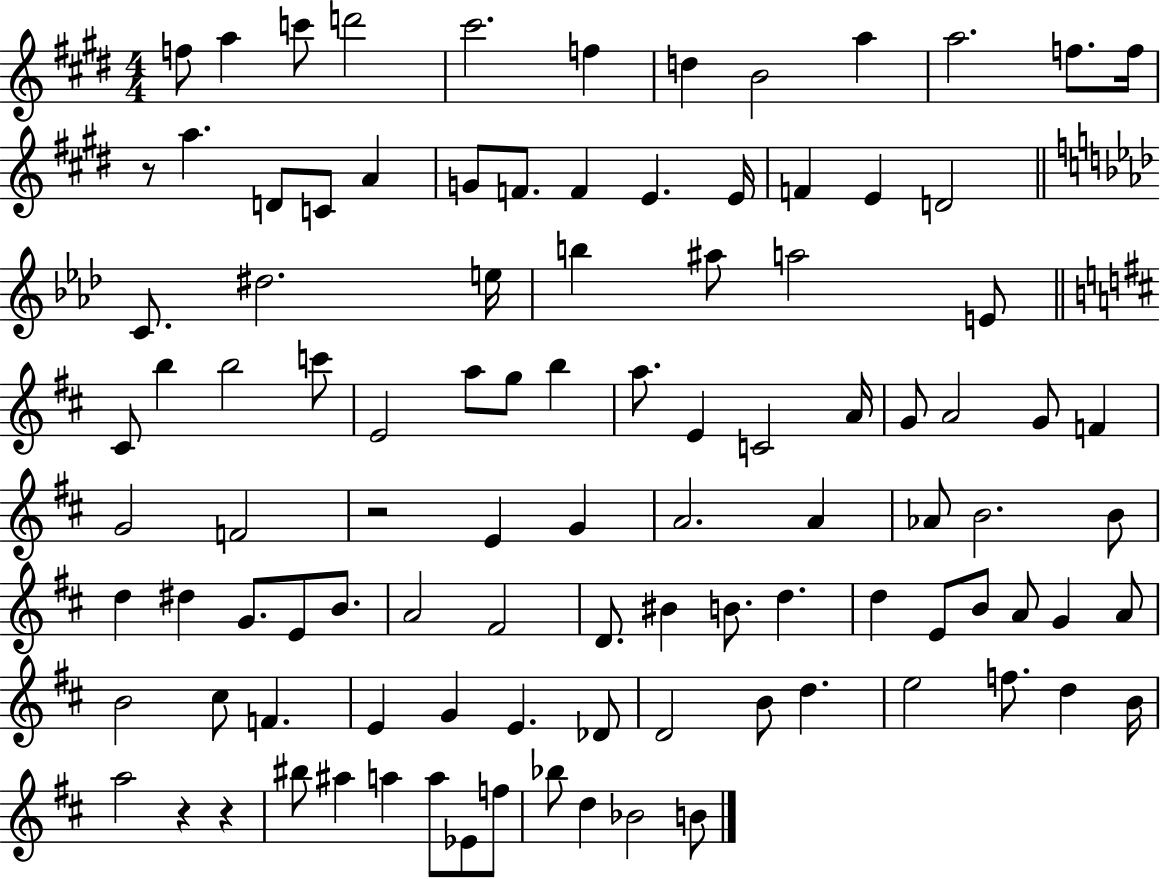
F5/e A5/q C6/e D6/h C#6/h. F5/q D5/q B4/h A5/q A5/h. F5/e. F5/s R/e A5/q. D4/e C4/e A4/q G4/e F4/e. F4/q E4/q. E4/s F4/q E4/q D4/h C4/e. D#5/h. E5/s B5/q A#5/e A5/h E4/e C#4/e B5/q B5/h C6/e E4/h A5/e G5/e B5/q A5/e. E4/q C4/h A4/s G4/e A4/h G4/e F4/q G4/h F4/h R/h E4/q G4/q A4/h. A4/q Ab4/e B4/h. B4/e D5/q D#5/q G4/e. E4/e B4/e. A4/h F#4/h D4/e. B#4/q B4/e. D5/q. D5/q E4/e B4/e A4/e G4/q A4/e B4/h C#5/e F4/q. E4/q G4/q E4/q. Db4/e D4/h B4/e D5/q. E5/h F5/e. D5/q B4/s A5/h R/q R/q B#5/e A#5/q A5/q A5/e Eb4/e F5/e Bb5/e D5/q Bb4/h B4/e